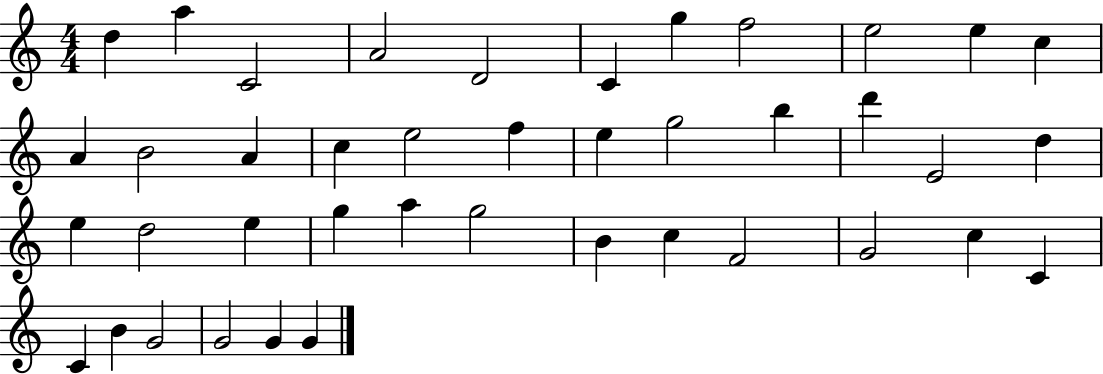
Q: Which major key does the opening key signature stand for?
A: C major